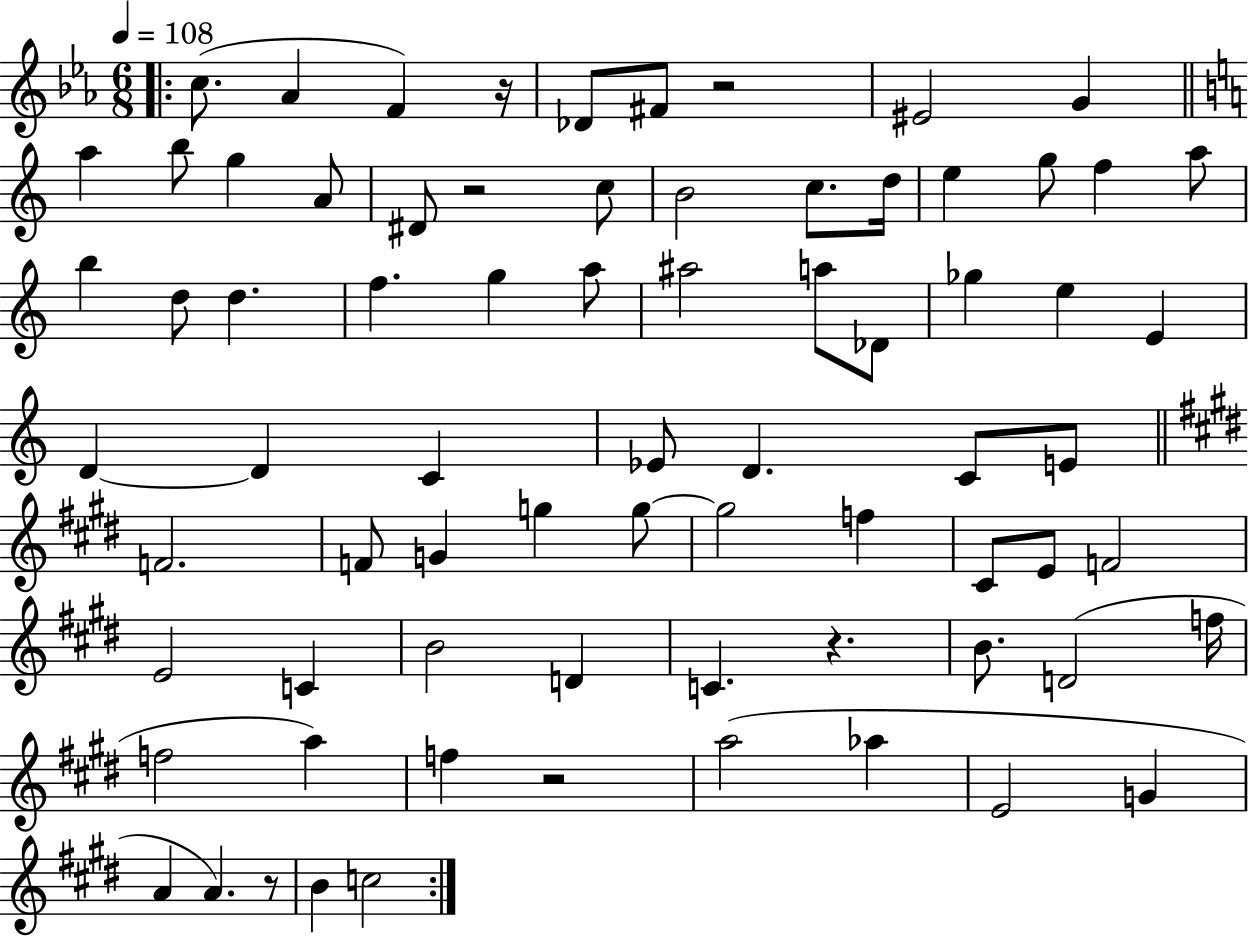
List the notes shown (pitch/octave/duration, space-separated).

C5/e. Ab4/q F4/q R/s Db4/e F#4/e R/h E#4/h G4/q A5/q B5/e G5/q A4/e D#4/e R/h C5/e B4/h C5/e. D5/s E5/q G5/e F5/q A5/e B5/q D5/e D5/q. F5/q. G5/q A5/e A#5/h A5/e Db4/e Gb5/q E5/q E4/q D4/q D4/q C4/q Eb4/e D4/q. C4/e E4/e F4/h. F4/e G4/q G5/q G5/e G5/h F5/q C#4/e E4/e F4/h E4/h C4/q B4/h D4/q C4/q. R/q. B4/e. D4/h F5/s F5/h A5/q F5/q R/h A5/h Ab5/q E4/h G4/q A4/q A4/q. R/e B4/q C5/h